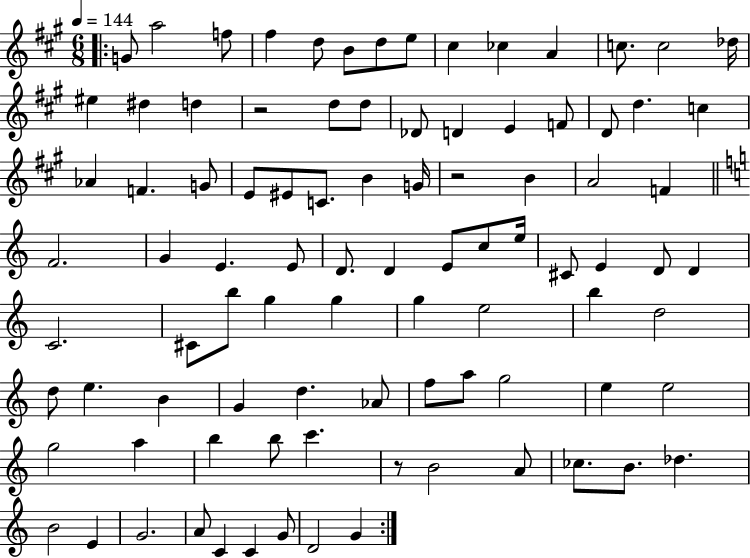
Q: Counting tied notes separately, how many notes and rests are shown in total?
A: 92